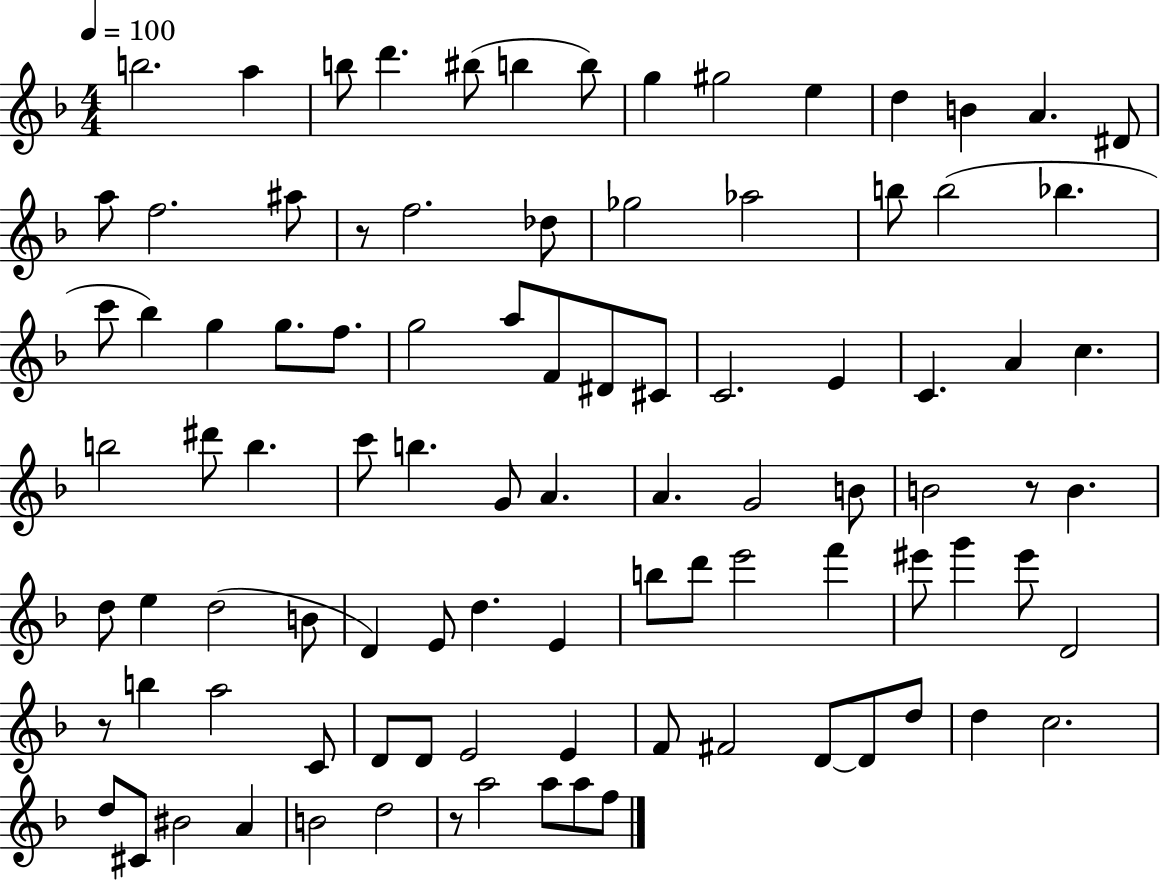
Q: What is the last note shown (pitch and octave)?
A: F5